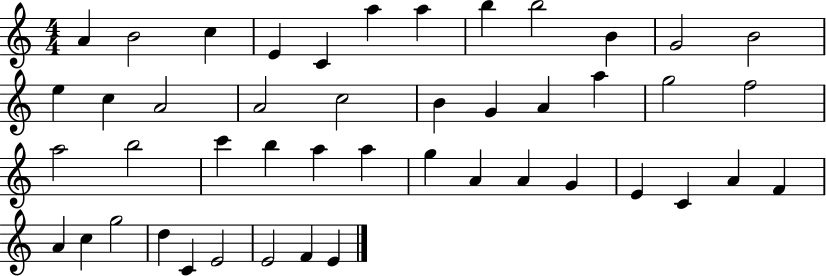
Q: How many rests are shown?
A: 0